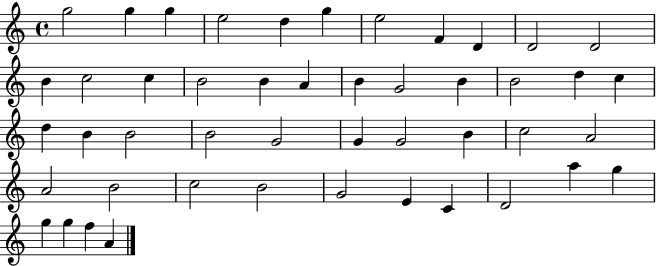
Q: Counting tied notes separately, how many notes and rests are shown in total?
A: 47